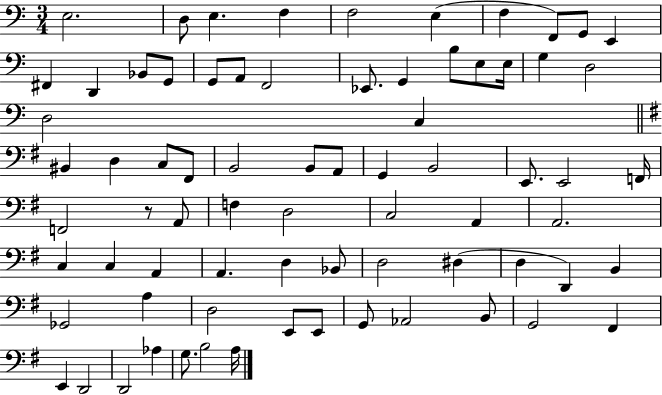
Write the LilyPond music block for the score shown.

{
  \clef bass
  \numericTimeSignature
  \time 3/4
  \key c \major
  e2. | d8 e4. f4 | f2 e4( | f4 f,8) g,8 e,4 | \break fis,4 d,4 bes,8 g,8 | g,8 a,8 f,2 | ees,8. g,4 b8 e8 e16 | g4 d2 | \break d2 c4 | \bar "||" \break \key e \minor bis,4 d4 c8 fis,8 | b,2 b,8 a,8 | g,4 b,2 | e,8. e,2 f,16 | \break f,2 r8 a,8 | f4 d2 | c2 a,4 | a,2. | \break c4 c4 a,4 | a,4. d4 bes,8 | d2 dis4( | d4 d,4) b,4 | \break ges,2 a4 | d2 e,8 e,8 | g,8 aes,2 b,8 | g,2 fis,4 | \break e,4 d,2 | d,2 aes4 | g8. b2 a16 | \bar "|."
}